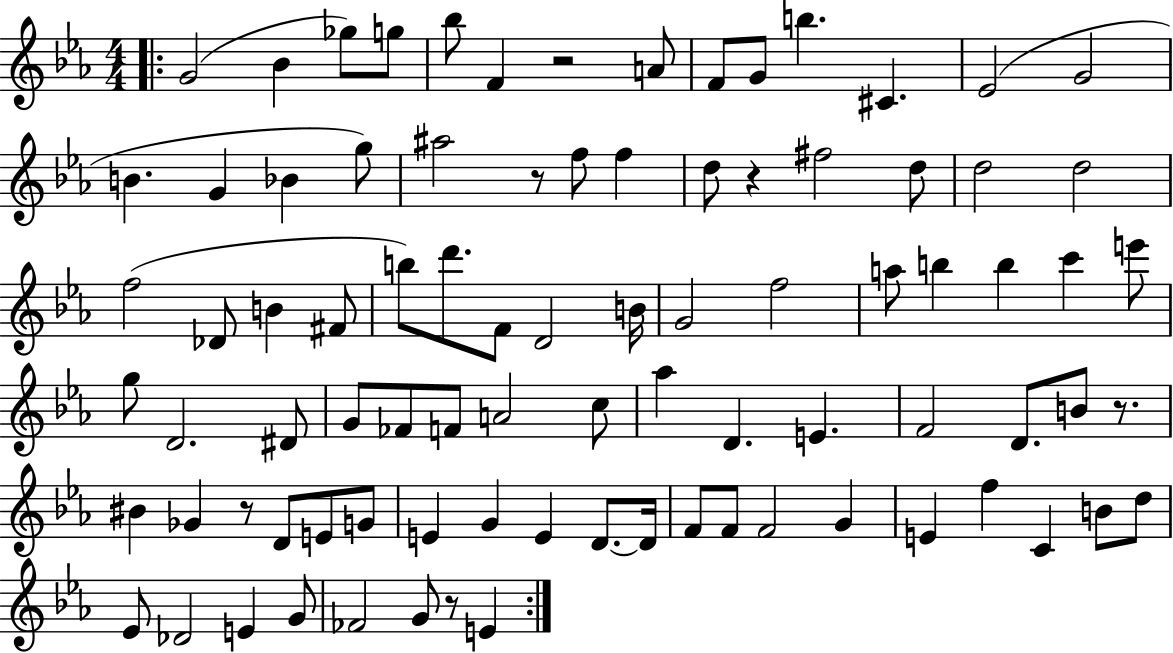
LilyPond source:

{
  \clef treble
  \numericTimeSignature
  \time 4/4
  \key ees \major
  \repeat volta 2 { \bar ".|:" g'2( bes'4 ges''8) g''8 | bes''8 f'4 r2 a'8 | f'8 g'8 b''4. cis'4. | ees'2( g'2 | \break b'4. g'4 bes'4 g''8) | ais''2 r8 f''8 f''4 | d''8 r4 fis''2 d''8 | d''2 d''2 | \break f''2( des'8 b'4 fis'8 | b''8) d'''8. f'8 d'2 b'16 | g'2 f''2 | a''8 b''4 b''4 c'''4 e'''8 | \break g''8 d'2. dis'8 | g'8 fes'8 f'8 a'2 c''8 | aes''4 d'4. e'4. | f'2 d'8. b'8 r8. | \break bis'4 ges'4 r8 d'8 e'8 g'8 | e'4 g'4 e'4 d'8.~ d'16 | f'8 f'8 f'2 g'4 | e'4 f''4 c'4 b'8 d''8 | \break ees'8 des'2 e'4 g'8 | fes'2 g'8 r8 e'4 | }
}